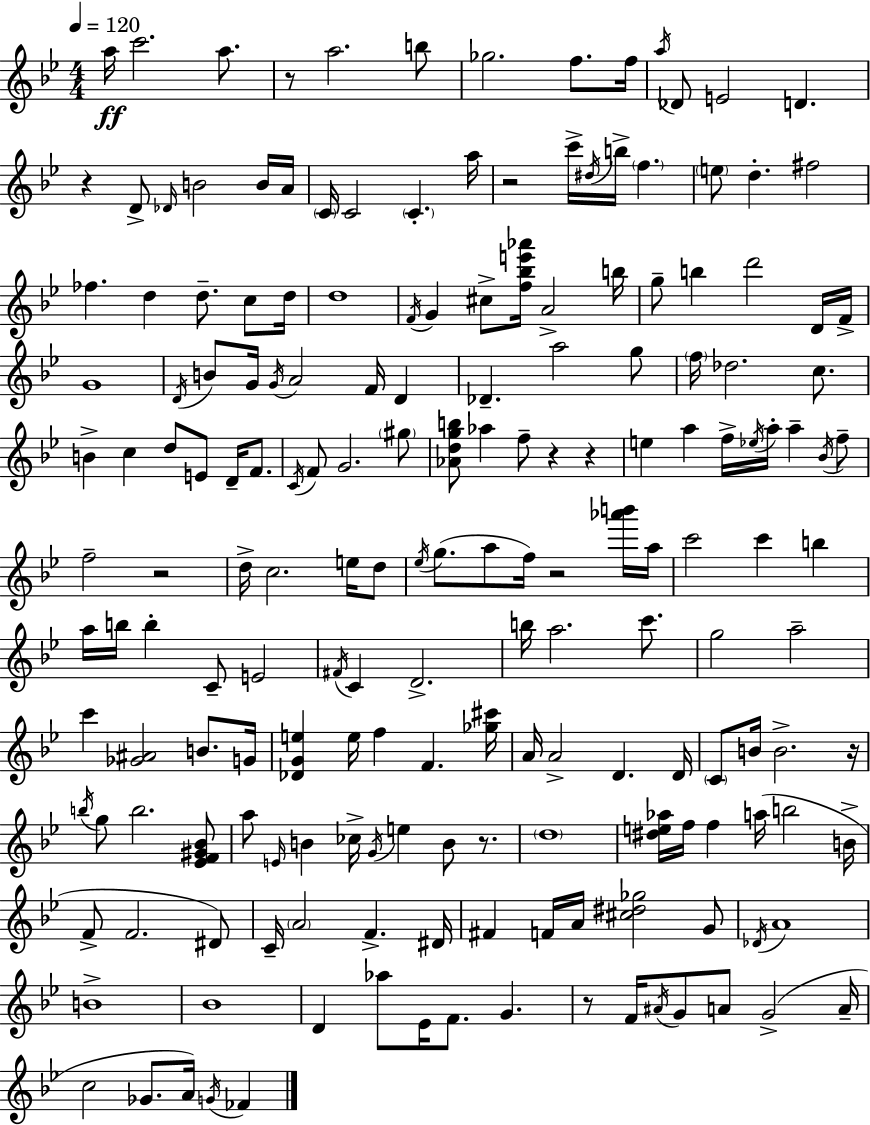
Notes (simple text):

A5/s C6/h. A5/e. R/e A5/h. B5/e Gb5/h. F5/e. F5/s {A5/s} Db4/e E4/h D4/q. R/q D4/e {Db4/s} B4/h B4/s A4/s C4/s C4/h C4/q. A5/s R/h C6/s {D#5/s} B5/s F5/q. E5/e D5/q. F#5/h Fb5/q. D5/q D5/e. C5/e D5/s D5/w {F4/s} G4/q C#5/e [F5,Bb5,E6,Ab6]/s A4/h B5/s G5/e B5/q D6/h D4/s F4/s G4/w {D4/s} B4/e G4/s {G4/s} A4/h F4/s D4/q Db4/q. A5/h G5/e F5/s Db5/h. C5/e. B4/q C5/q D5/e E4/e D4/s F4/e. {C4/s} F4/e G4/h. G#5/e [Ab4,D5,G5,B5]/e Ab5/q F5/e R/q R/q E5/q A5/q F5/s {Eb5/s} A5/s A5/q {Bb4/s} F5/e F5/h R/h D5/s C5/h. E5/s D5/e {Eb5/s} G5/e. A5/e F5/s R/h [Ab6,B6]/s A5/s C6/h C6/q B5/q A5/s B5/s B5/q C4/e E4/h {F#4/s} C4/q D4/h. B5/s A5/h. C6/e. G5/h A5/h C6/q [Gb4,A#4]/h B4/e. G4/s [Db4,G4,E5]/q E5/s F5/q F4/q. [Gb5,C#6]/s A4/s A4/h D4/q. D4/s C4/e B4/s B4/h. R/s {B5/s} G5/e B5/h. [Eb4,F4,G#4,Bb4]/e A5/e {E4/s} B4/q Cb5/s {G4/s} E5/q B4/e R/e. D5/w [D#5,E5,Ab5]/s F5/s F5/q A5/s B5/h B4/s F4/e F4/h. D#4/e C4/s A4/h F4/q. D#4/s F#4/q F4/s A4/s [C#5,D#5,Gb5]/h G4/e {Db4/s} A4/w B4/w Bb4/w D4/q Ab5/e Eb4/s F4/e. G4/q. R/e F4/s {A#4/s} G4/e A4/e G4/h A4/s C5/h Gb4/e. A4/s {G4/s} Fb4/q